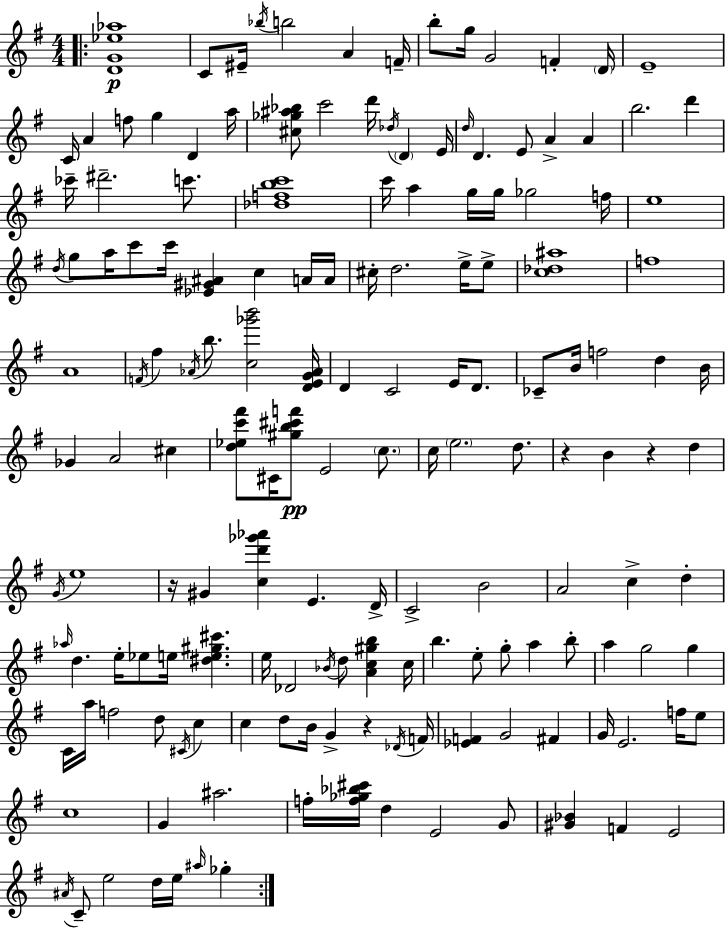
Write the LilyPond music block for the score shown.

{
  \clef treble
  \numericTimeSignature
  \time 4/4
  \key g \major
  \repeat volta 2 { \bar ".|:" <d' g' ees'' aes''>1\p | c'8 eis'16-- \acciaccatura { bes''16 } b''2 a'4 f'16-- | b''8-. g''16 g'2 f'4-. \parenthesize d'16 | e'1-- | \break c'16 a'4 f''8 g''4 d'4 a''16 | <cis'' ges'' ais'' bes''>8 c'''2 d'''16 \acciaccatura { des''16 } \parenthesize d'4 e'16 | \grace { d''16 } d'4. e'8 a'4-> a'4 | b''2. d'''4 | \break ces'''16-- dis'''2.-- c'''8. | <des'' f'' b'' c'''>1 | c'''16 a''4 g''16 g''16 ges''2 f''16 | e''1 | \break \acciaccatura { d''16 } g''8 a''16 c'''8 c'''16 <ees' gis' ais'>4 c''4 a'16 a'16 | cis''16-. d''2. e''16-> e''8-> | <c'' des'' ais''>1 | f''1 | \break a'1 | \acciaccatura { f'16 } fis''4 \acciaccatura { aes'16 } b''8. <c'' ges''' b'''>2 <d' e' g' aes'>16 | d'4 c'2 e'16 d'8. | ces'8-- b'16 f''2 d''4 b'16 | \break ges'4 a'2 cis''4 | <d'' ees'' c''' fis'''>8 cis'16 <gis'' b'' cis''' f'''>8\pp e'2 \parenthesize c''8. | c''16 \parenthesize e''2. d''8. | r4 b'4 r4 d''4 | \break \acciaccatura { g'16 } e''1 | r16 gis'4 <c'' d''' ges''' aes'''>4 e'4. d'16-> | c'2-> b'2 | a'2 c''4-> d''4-. | \break \grace { aes''16 } d''4. e''16-. ees''8 e''16 <dis'' e'' gis'' cis'''>4. | e''16 des'2 \acciaccatura { bes'16 } d''8 <a' c'' gis'' b''>4 c''16 | b''4. e''8-. g''8-. a''4 b''8-. | a''4 g''2 g''4 | \break c'16 a''16 f''2 d''8 \acciaccatura { cis'16 } c''4 | c''4 d''8 b'16 g'4-> r4 \acciaccatura { des'16 } f'16 | <ees' f'>4 g'2 fis'4 | g'16 e'2. f''16 e''8 | \break c''1 | g'4 ais''2. | f''16-. <f'' ges'' bes'' cis'''>16 d''4 e'2 g'8 | <gis' bes'>4 f'4 e'2 | \break \acciaccatura { ais'16 } c'8-- e''2 d''16 e''16 \grace { ais''16 } ges''4-. | }
}